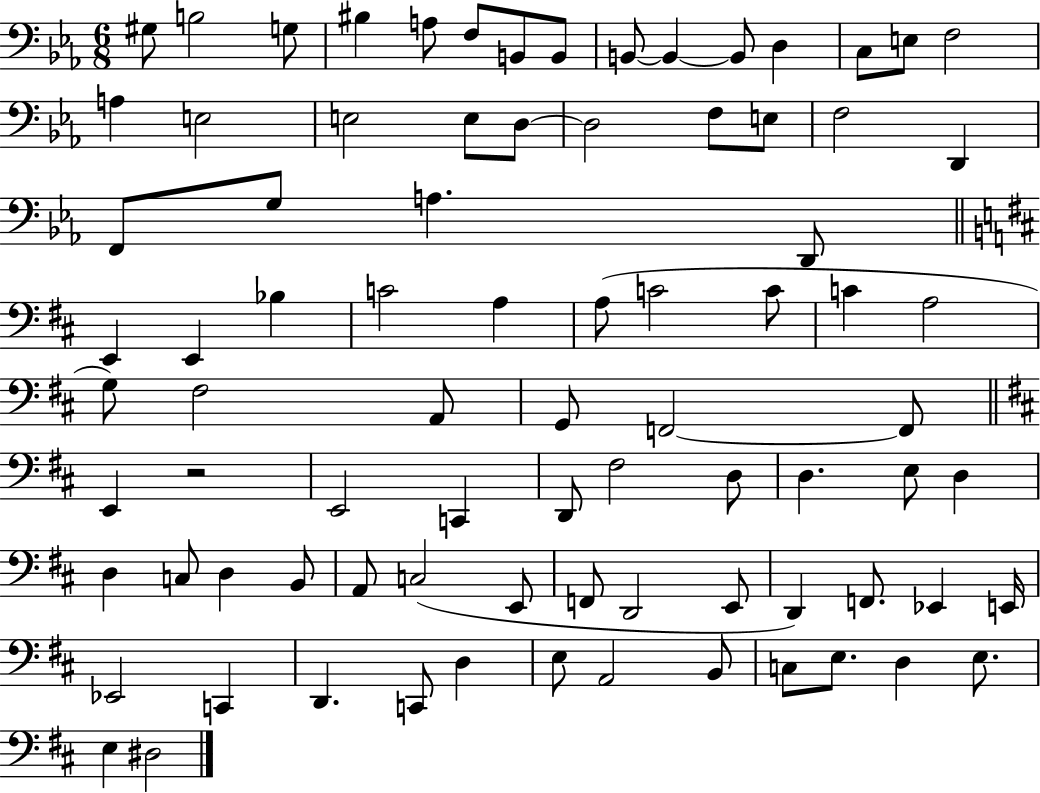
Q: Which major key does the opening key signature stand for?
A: Eb major